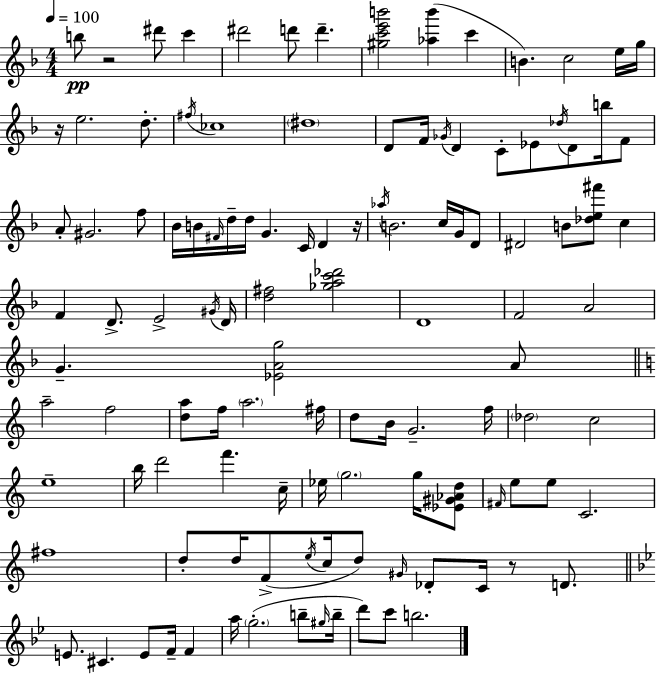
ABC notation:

X:1
T:
M:4/4
L:1/8
Q:1/4=100
K:F
!pp!=b z4 ^d' c'2 | ^d'4 =d' !tenuto!=d'3 | [^gc'e'=b']4 ([_a=b']2 c'2 | =B3) c4 e/2 g/2 |
z/2 e6 .d3/2 | {/^f/2} _c8 | ^d8 | D F/2 {/_G/2} D2 .C _E {/_d/2} =D =b/2 F |
.A ^G6 f | B/2 =B/2 {^F/2} !tenuto!d/2 d/2 G3 C/2 D2 z/2 | {/_a/2} =B6 c/2 G/2 D | ^D4 =B [_de^f'] c2 |
F2 !accent!D3/2 !accent!E4 {/^G/2} D/2 | [d^f]4 [_gac'_d']4 | D8 | F4 A4 |
!tenuto!G3 [_EAg]4 A ||
K:C
!tenuto!a4 f4 | [da] f/2 a6 ^f/2 | d B/2 !tenuto!G6 f/2 | _d4 c4 |
!tenuto!e8 | b/2 d'4 f'3 !tenuto!c/2 | _e/2 g6 g/2 [_E^G_Ad] | {^F/2} e e C6 |
^f8 | .d d/2 (!accent!F {/e/2} c/2 d) {^G/2} ._D C/2 z =D3/2 ||
K:Gm
=E3/2 ^C3 =E !tenuto!F/2 F2 | a/2 (.g6 !tenuto!=b {^g/2} !tenuto!=b/2 | d') c' =b6 |]